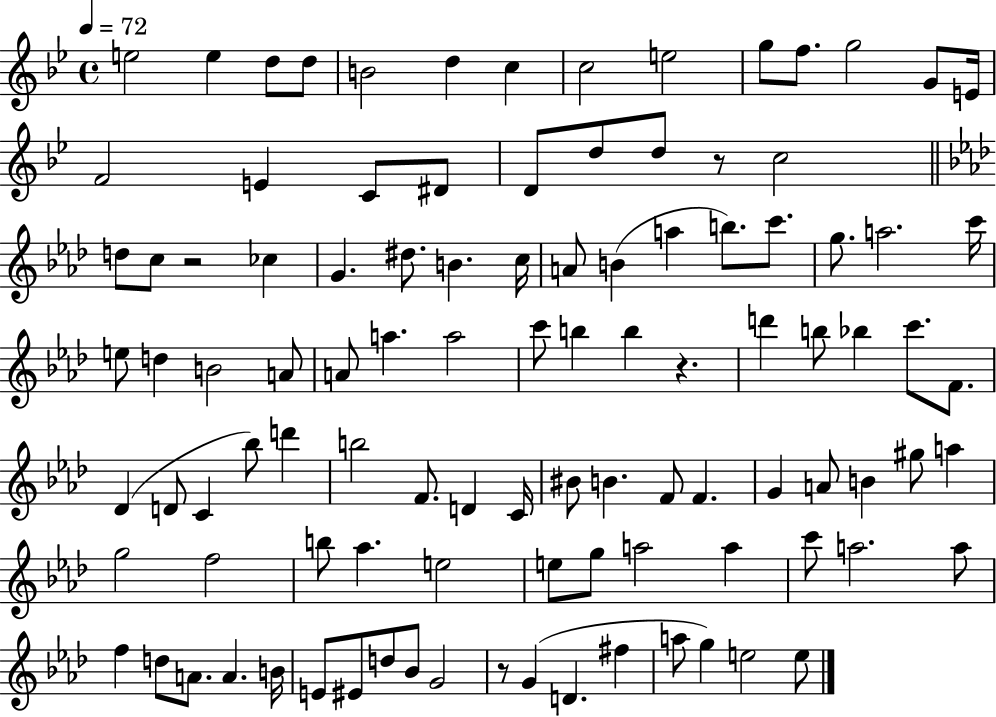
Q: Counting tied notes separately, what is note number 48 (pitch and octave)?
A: D6